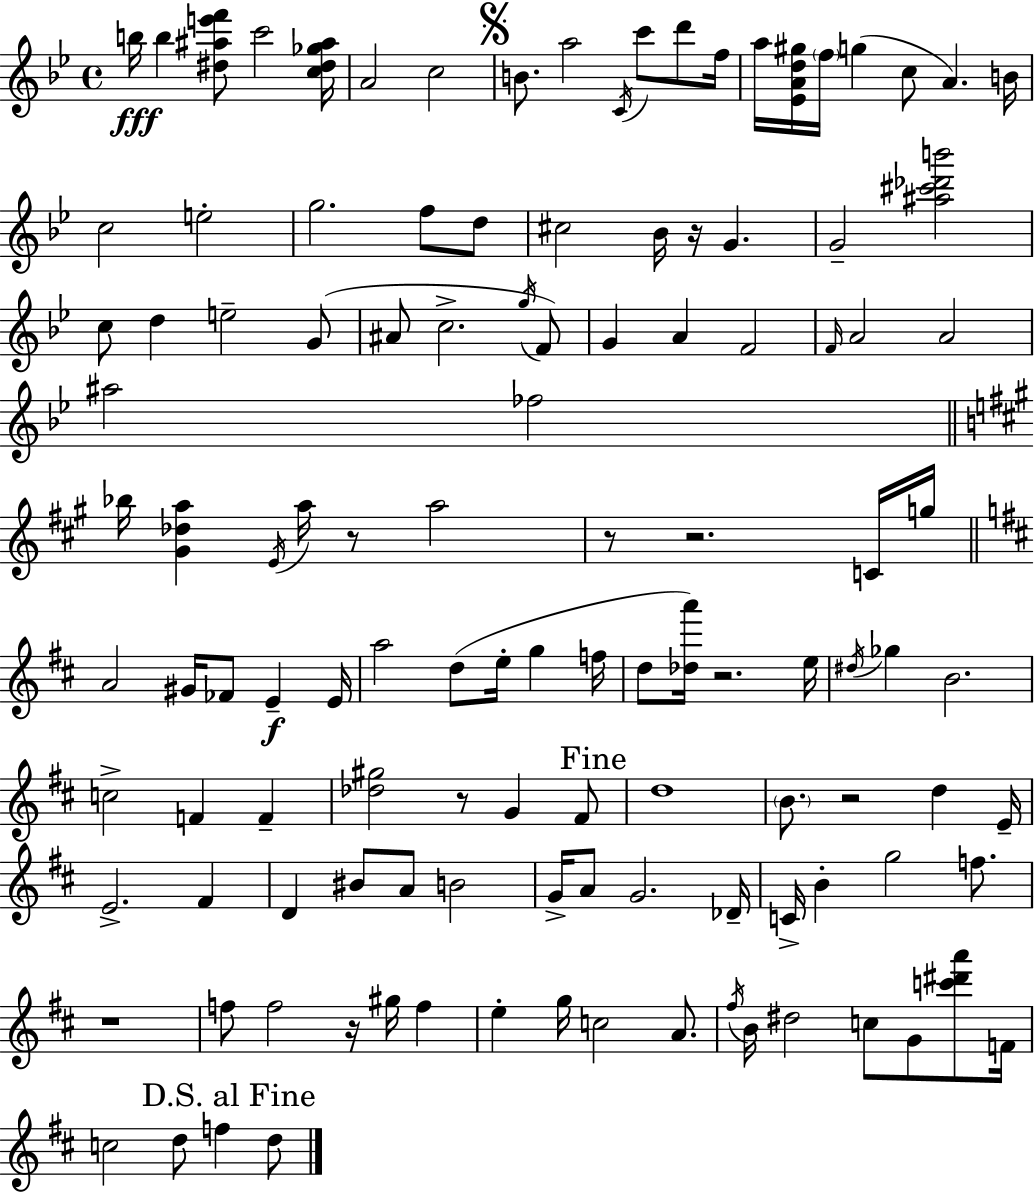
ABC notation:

X:1
T:
M:C
L:1/8
K:Bb
!fff!=b/2 =b2 [^d^a=e'f'] c'4 [c^d_g^a]/2 | A4 c4 !segno!| =B3/2 a4 {/C/2} c' d' f/2 | a/2 [EAd^g]/2 f/2 (=g2 c A3) =B/2 |
c4 .=e4 | g6 f d | ^c4 B/2 z/2 G3 | !tenuto!G4 [^a^c'_d'=b']4 |
c d2 !tenuto!=e4 (G | ^A !accent!c6 {/g/2} F) | G2 A2 F4 | {F/2} A4 A4 |
^a4 _f4 ||
K:A
_b/2 [G_da]2 {/E/2} a/2 z a4 | z z6 =C/2 =g/2 ||
K:Bm
A4 ^G/2 _F !f!!tenuto!E2 E/2 | a4 (d .e/2 g2 =f/2 | d [_da']/2) z6 e/2 | {/^d/2} _g2 B6 |
!accent!=c4 =F2 !tenuto!=F2 | [_d^g]4 z =G2 F "^Fine"| d8 | B3/2 z4 d2 !tenuto!E/2 |
!accent!E6 F2 | D2 ^B A =B4 | !accent!G/2 A G6 !tenuto!_D/2 | !accent!=C/2 .B2 g4 =f3/2 |
z8 | =f =f4 z/2 ^g/2 =f2 | .e2 g/2 =c4 A3/2 | {/f/2} B/2 ^d4 =c G [=c'^d'a'] =F/2 |
=c4 d =f2 d "^D.S. al Fine"|]